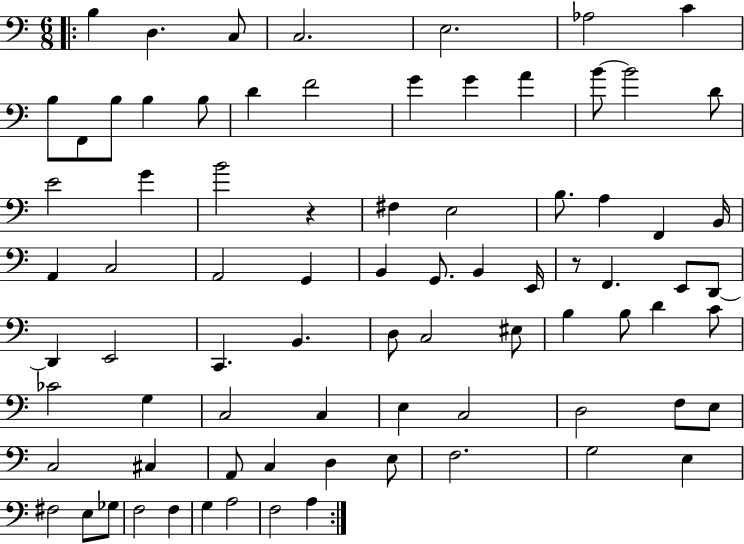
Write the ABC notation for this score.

X:1
T:
M:6/8
L:1/8
K:C clef=bass
|: B,2 D,3 C, | C,6 | E,6 | _A,4 C2 |
B, F,, B, B,2 B, | D2 F4 | G2 G2 A2 | B- B4 D |
E4 G2 | B4 z2 | ^F,2 E,4 | B,3/2 A,2 F,,2 B,,/2 |
A,,2 C,4 | A,,4 G,,2 | B,,2 G,,3/2 B,,2 E,,/2 | z F,,3 E,, D,,- |
D,,2 E,,4 | C,,3 B,,3 | D, C,4 ^E, | B,2 B, D2 C |
_C4 G,2 | C,4 C,2 | E,2 C,4 | D,4 F, E, |
C,4 ^C,2 | A,, C,2 D,2 E, | F,6 | G,4 E,2 |
^F,4 E, _G, | F,4 F,2 | G,2 A,4 | F,4 A,2 :|